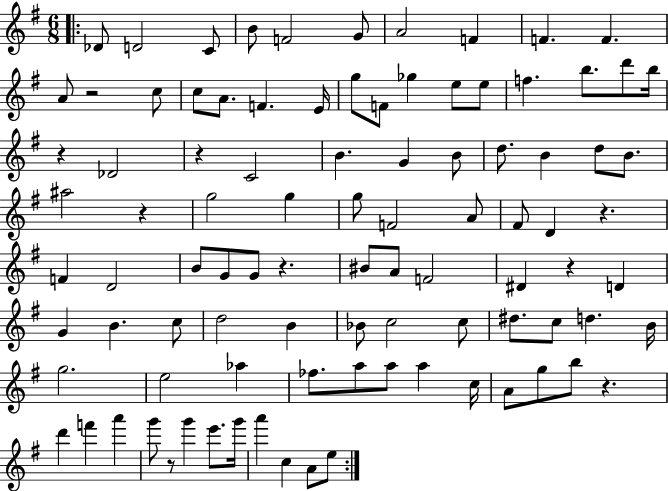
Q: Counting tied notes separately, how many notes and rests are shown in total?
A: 95